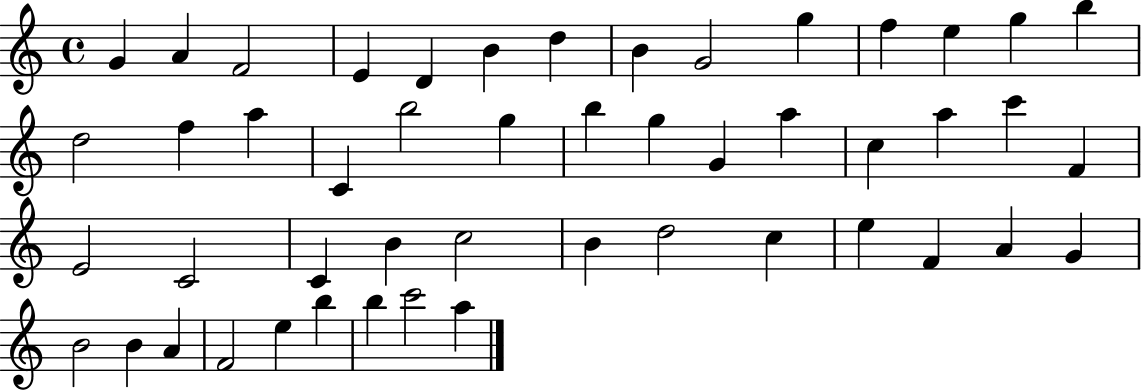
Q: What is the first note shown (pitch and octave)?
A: G4